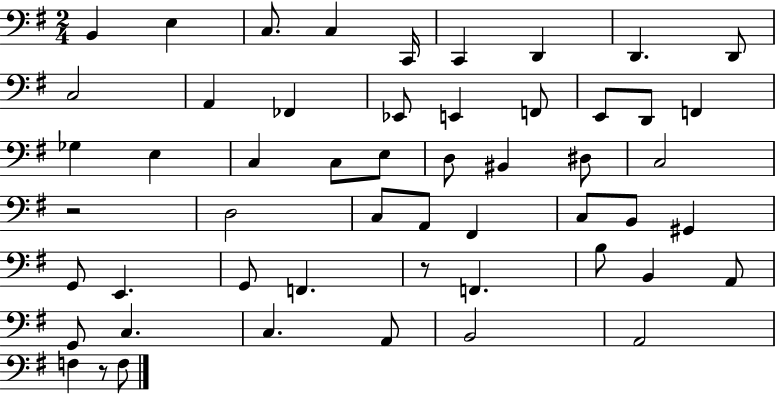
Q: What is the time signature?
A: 2/4